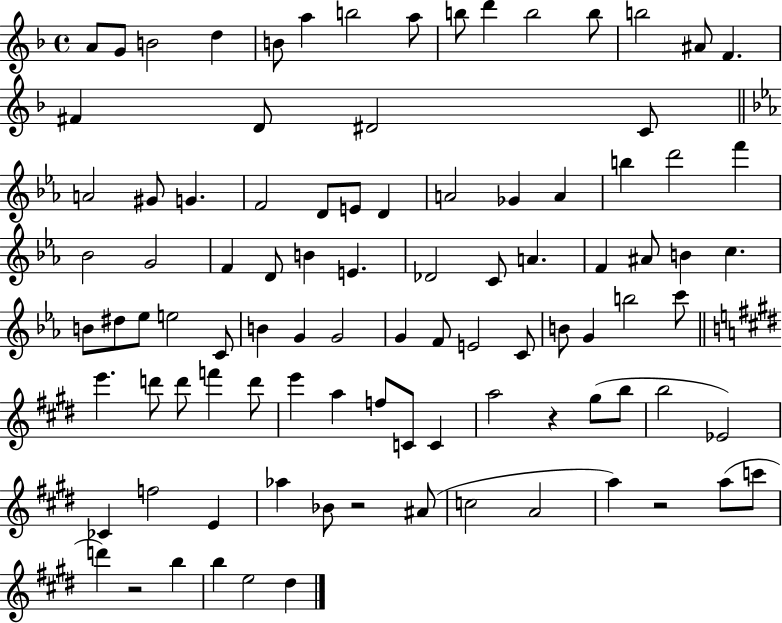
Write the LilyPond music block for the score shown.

{
  \clef treble
  \time 4/4
  \defaultTimeSignature
  \key f \major
  a'8 g'8 b'2 d''4 | b'8 a''4 b''2 a''8 | b''8 d'''4 b''2 b''8 | b''2 ais'8 f'4. | \break fis'4 d'8 dis'2 c'8 | \bar "||" \break \key ees \major a'2 gis'8 g'4. | f'2 d'8 e'8 d'4 | a'2 ges'4 a'4 | b''4 d'''2 f'''4 | \break bes'2 g'2 | f'4 d'8 b'4 e'4. | des'2 c'8 a'4. | f'4 ais'8 b'4 c''4. | \break b'8 dis''8 ees''8 e''2 c'8 | b'4 g'4 g'2 | g'4 f'8 e'2 c'8 | b'8 g'4 b''2 c'''8 | \break \bar "||" \break \key e \major e'''4. d'''8 d'''8 f'''4 d'''8 | e'''4 a''4 f''8 c'8 c'4 | a''2 r4 gis''8( b''8 | b''2 ees'2) | \break ces'4 f''2 e'4 | aes''4 bes'8 r2 ais'8( | c''2 a'2 | a''4) r2 a''8( c'''8 | \break d'''4) r2 b''4 | b''4 e''2 dis''4 | \bar "|."
}